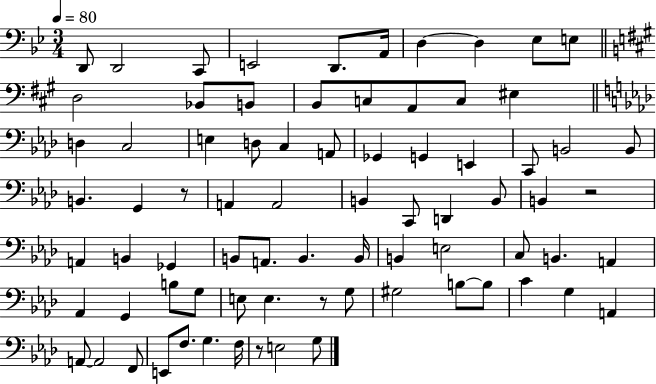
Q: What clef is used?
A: bass